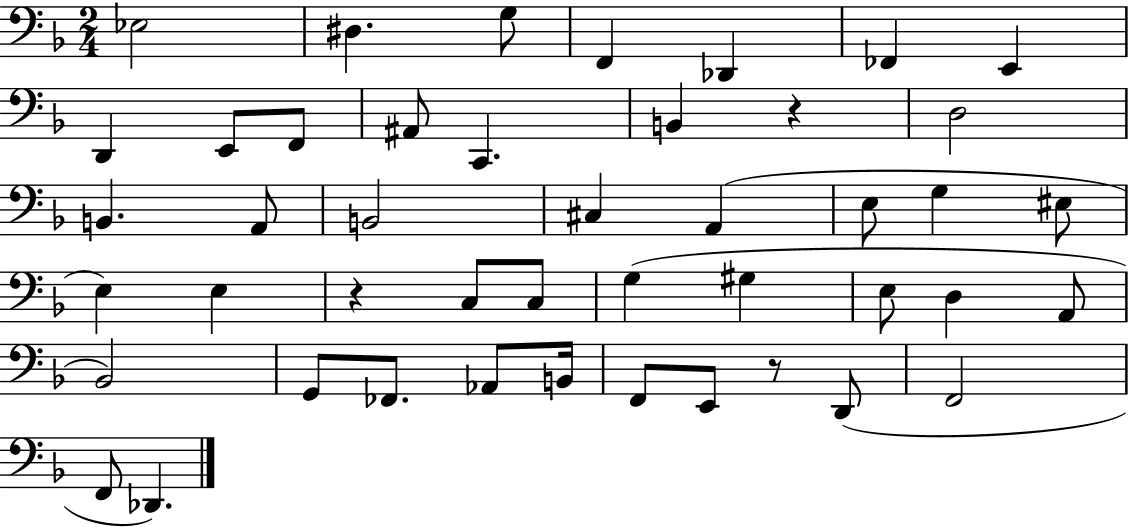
X:1
T:
M:2/4
L:1/8
K:F clef=bass
_E,4 | ^D,3 G, | F,,2 _D,,2 | _F,,2 E,,2 |
D,,2 E,, F,, | ^A,, C,,3 | =B,,2 z2 | D,4 |
=B,,3 A,, | =B,,4 | ^C,2 (A,,2 | E, G,2 ^E, |
E,2) E,2 | z2 C, C, | (G,2 ^G,2 | E, D,2 A,, |
B,,4) | G,, _F,,3/2 _A,, =B,,/2 | F,, E,, z (D,, | F,,4 |
F,, _D,,3) |]